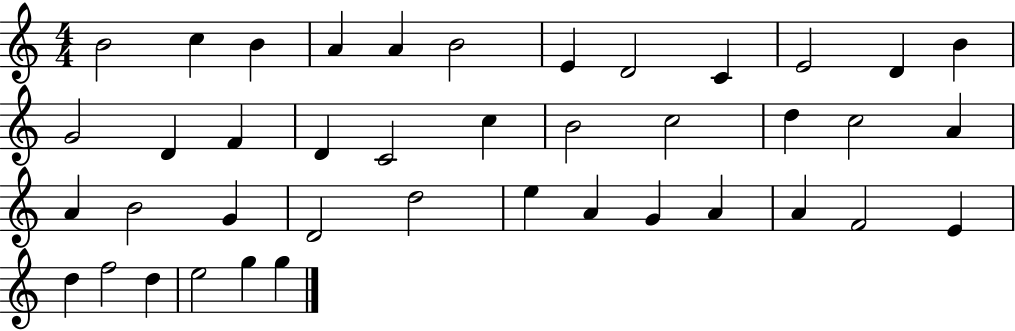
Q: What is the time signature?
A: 4/4